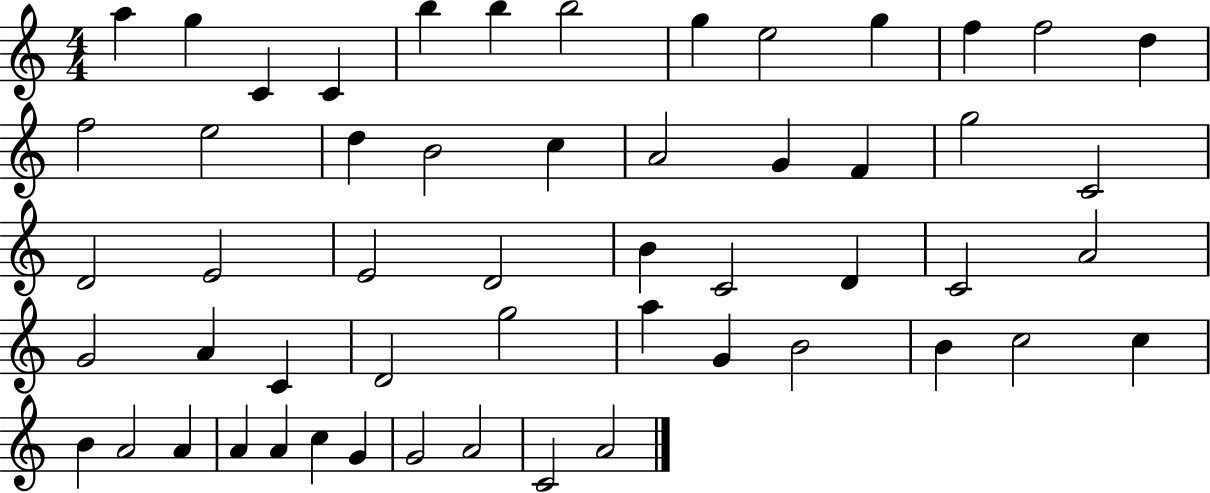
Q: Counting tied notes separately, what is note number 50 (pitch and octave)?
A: G4